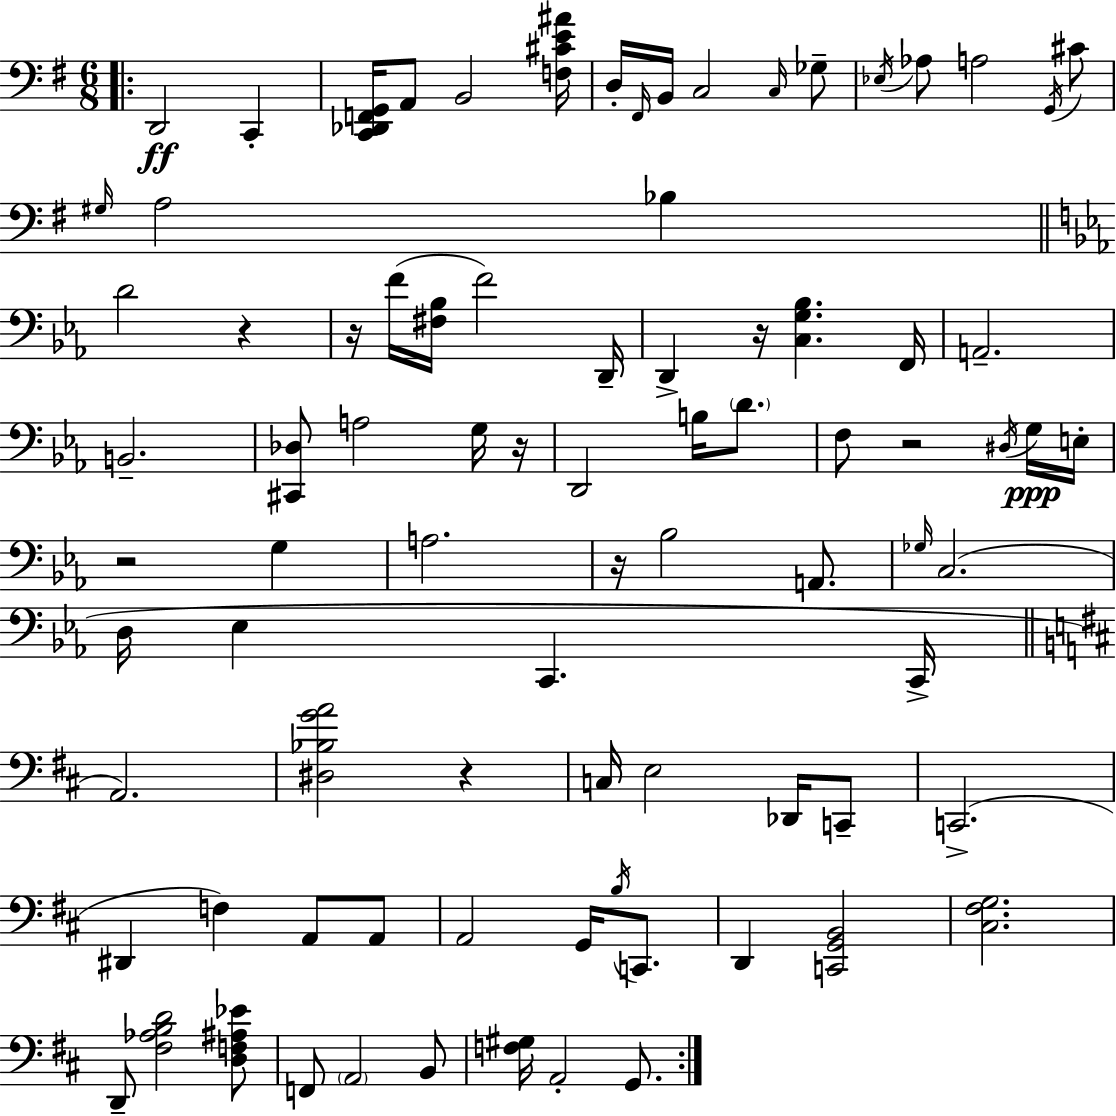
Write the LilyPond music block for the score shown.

{
  \clef bass
  \numericTimeSignature
  \time 6/8
  \key e \minor
  \repeat volta 2 { \bar ".|:" d,2\ff c,4-. | <c, des, f, g,>16 a,8 b,2 <f cis' e' ais'>16 | d16-. \grace { fis,16 } b,16 c2 \grace { c16 } ges8-- | \acciaccatura { ees16 } aes8 a2 \acciaccatura { g,16 } cis'8 | \break \grace { gis16 } a2 bes4 | \bar "||" \break \key ees \major d'2 r4 | r16 f'16( <fis bes>16 f'2) d,16-- | d,4-> r16 <c g bes>4. f,16 | a,2.-- | \break b,2.-- | <cis, des>8 a2 g16 r16 | d,2 b16 \parenthesize d'8. | f8 r2 \acciaccatura { dis16 }\ppp g16 e16-. | \break r2 g4 | a2. | r16 bes2 a,8. | \grace { ges16 } c2.( | \break d16 ees4 c,4. c,16-> | \bar "||" \break \key d \major a,2.) | <dis bes g' a'>2 r4 | c16 e2 des,16 c,8-- | c,2.->( | \break dis,4 f4) a,8 a,8 | a,2 g,16 \acciaccatura { b16 } c,8. | d,4 <c, g, b,>2 | <cis fis g>2. | \break d,8-- <fis aes b d'>2 <d f ais ees'>8 | f,8 \parenthesize a,2 b,8 | <f gis>16 a,2-. g,8. | }
}